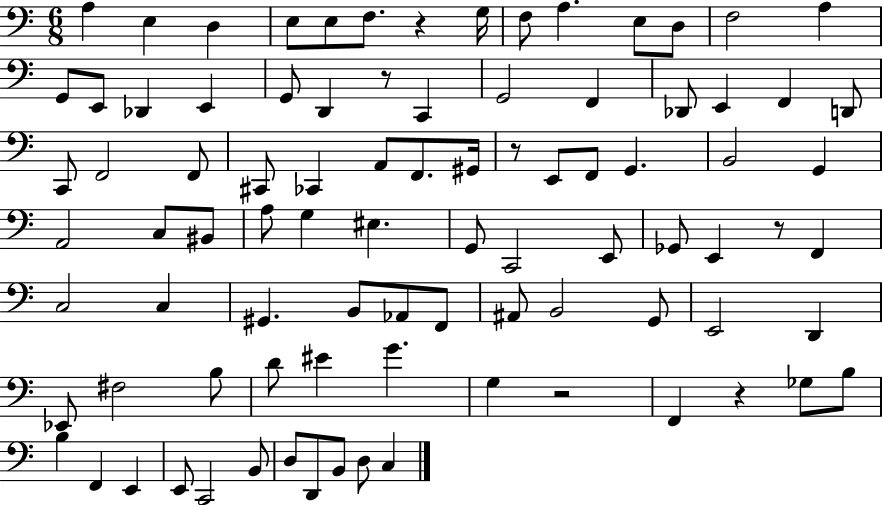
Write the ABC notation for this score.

X:1
T:
M:6/8
L:1/8
K:C clef=bass
A,2 E,2 D,2 | E, E, F,3/2 z2 G,/2 | F, A,3 E, D, | F,4 A,2 |
G,, E,, _D,,2 E,,2 | G,, D,,2 z C,,2 | G,,4 F,,2 | _D,, E,,2 F,,2 =D,, |
C,, F,,4 F,, | ^C,, _C,,2 A,, F,,3/2 ^G,,/2 | z E,, F,, G,,3 | B,,4 G,,2 |
A,,4 C, ^B,, | A, G,2 ^E,3 | G,, C,,4 E,, | _G,, E,,2 z F,,2 |
C,4 C,2 | ^G,,3 B,, _A,, F,, | ^A,, B,,4 G,, | E,,4 D,,2 |
_E,, ^F,4 B, | D ^E2 G3 | G,2 z4 | F,,2 z2 _G, B, |
B,2 F,,2 E,,2 | E,, C,,4 B,, | D, D,, B,, D, C,2 |]